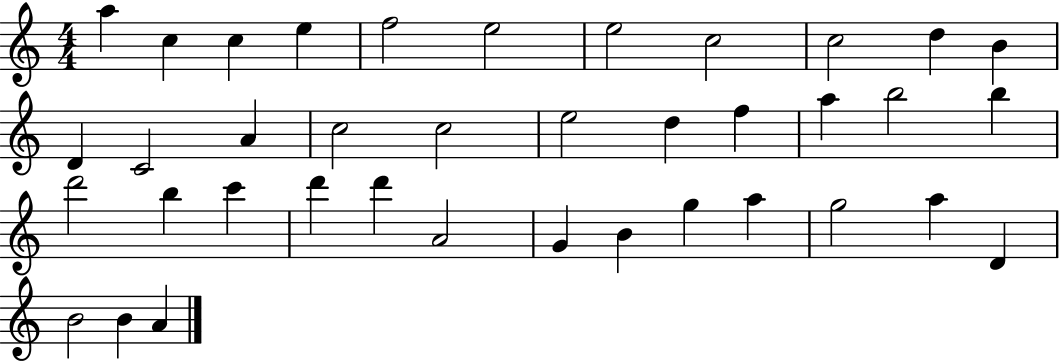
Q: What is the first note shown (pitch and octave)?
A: A5